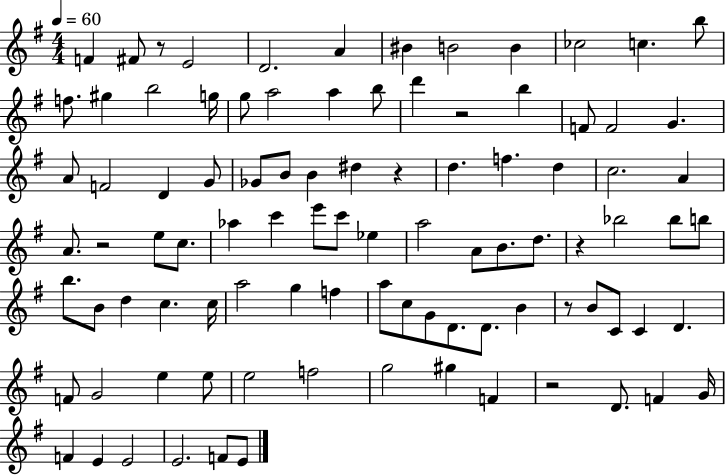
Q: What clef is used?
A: treble